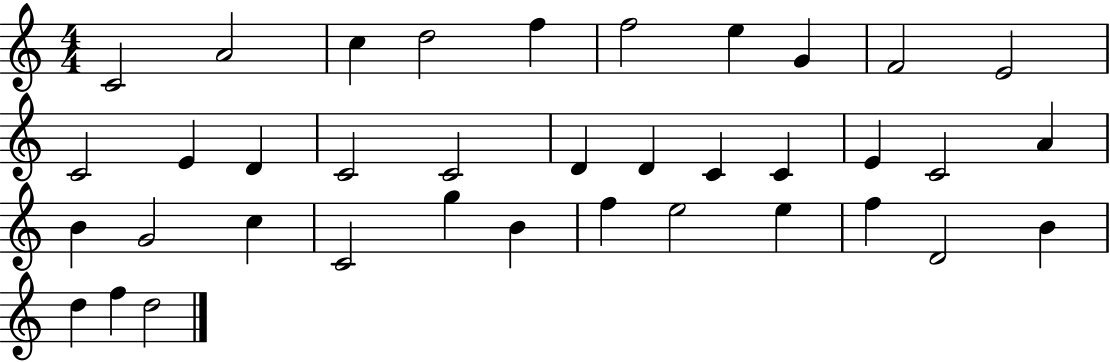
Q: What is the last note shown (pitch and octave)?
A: D5